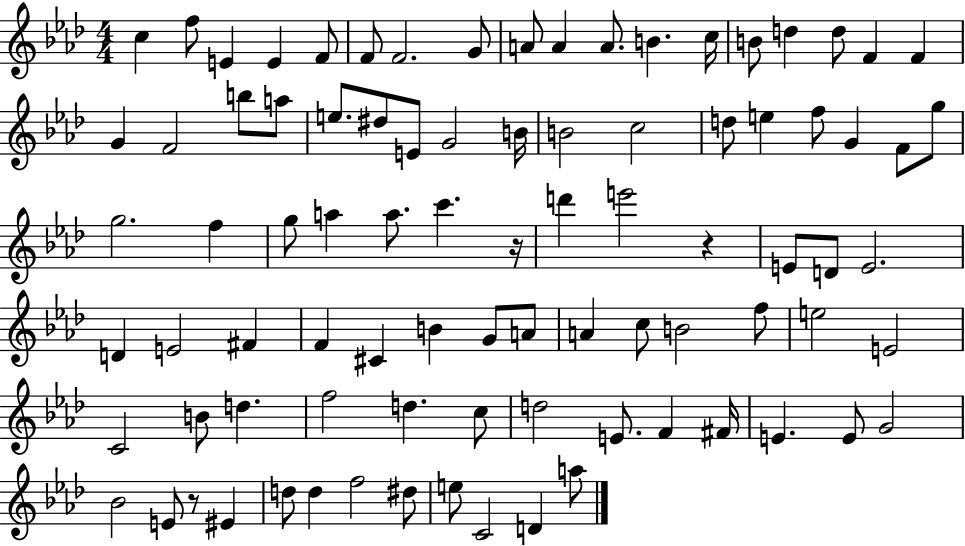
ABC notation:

X:1
T:
M:4/4
L:1/8
K:Ab
c2 f =E2 =E2 F | F F6 G | =A =A2 =A3/2 =B3 c/2 | =B =d2 =d F2 F2 |
G2 F4 =b =a | =e3/2 ^d =E G4 =B/2 | =B4 c4 | =d =e2 f G2 F g |
g6 f2 | g =a2 =a3/2 c'3 z/2 | =d'2 =e'4 z2 | =E =D =E6 |
=D2 =E4 ^F2 | F2 ^C2 =B2 G =A | =A2 c =B4 f | =e4 =E4 |
C4 =B =d3 | f4 =d3 c | =d4 =E3/2 F2 ^F/2 | =E3 =E G4 |
B4 =E z ^E2 | =d =d2 f4 ^d | =e C4 =D2 =a |]